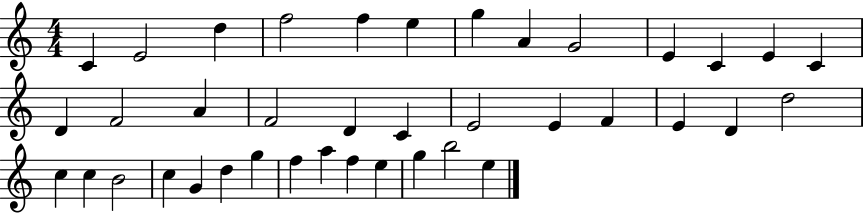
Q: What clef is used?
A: treble